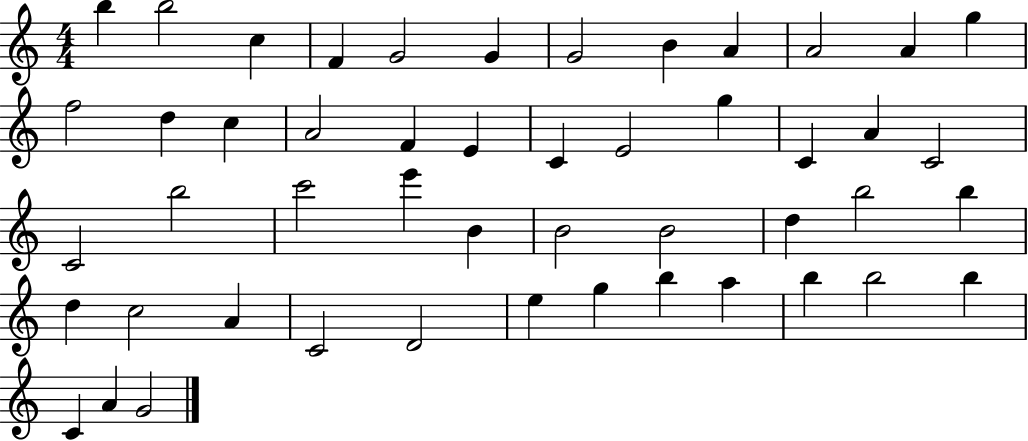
{
  \clef treble
  \numericTimeSignature
  \time 4/4
  \key c \major
  b''4 b''2 c''4 | f'4 g'2 g'4 | g'2 b'4 a'4 | a'2 a'4 g''4 | \break f''2 d''4 c''4 | a'2 f'4 e'4 | c'4 e'2 g''4 | c'4 a'4 c'2 | \break c'2 b''2 | c'''2 e'''4 b'4 | b'2 b'2 | d''4 b''2 b''4 | \break d''4 c''2 a'4 | c'2 d'2 | e''4 g''4 b''4 a''4 | b''4 b''2 b''4 | \break c'4 a'4 g'2 | \bar "|."
}